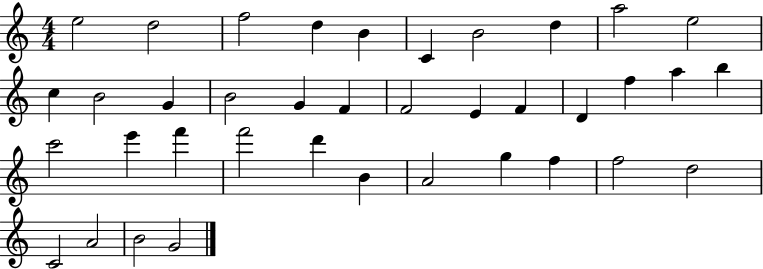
X:1
T:
M:4/4
L:1/8
K:C
e4 d4 | f4 d2 B2 | C2 B4 d2 | a4 e4 |
c2 B4 G2 | B4 G2 F2 | F4 E2 F2 | D2 f2 a2 b2 |
c'4 e'2 f'2 | f'4 d'2 B2 | A4 g2 f2 | f4 d4 |
C4 A4 | B4 G4 |]